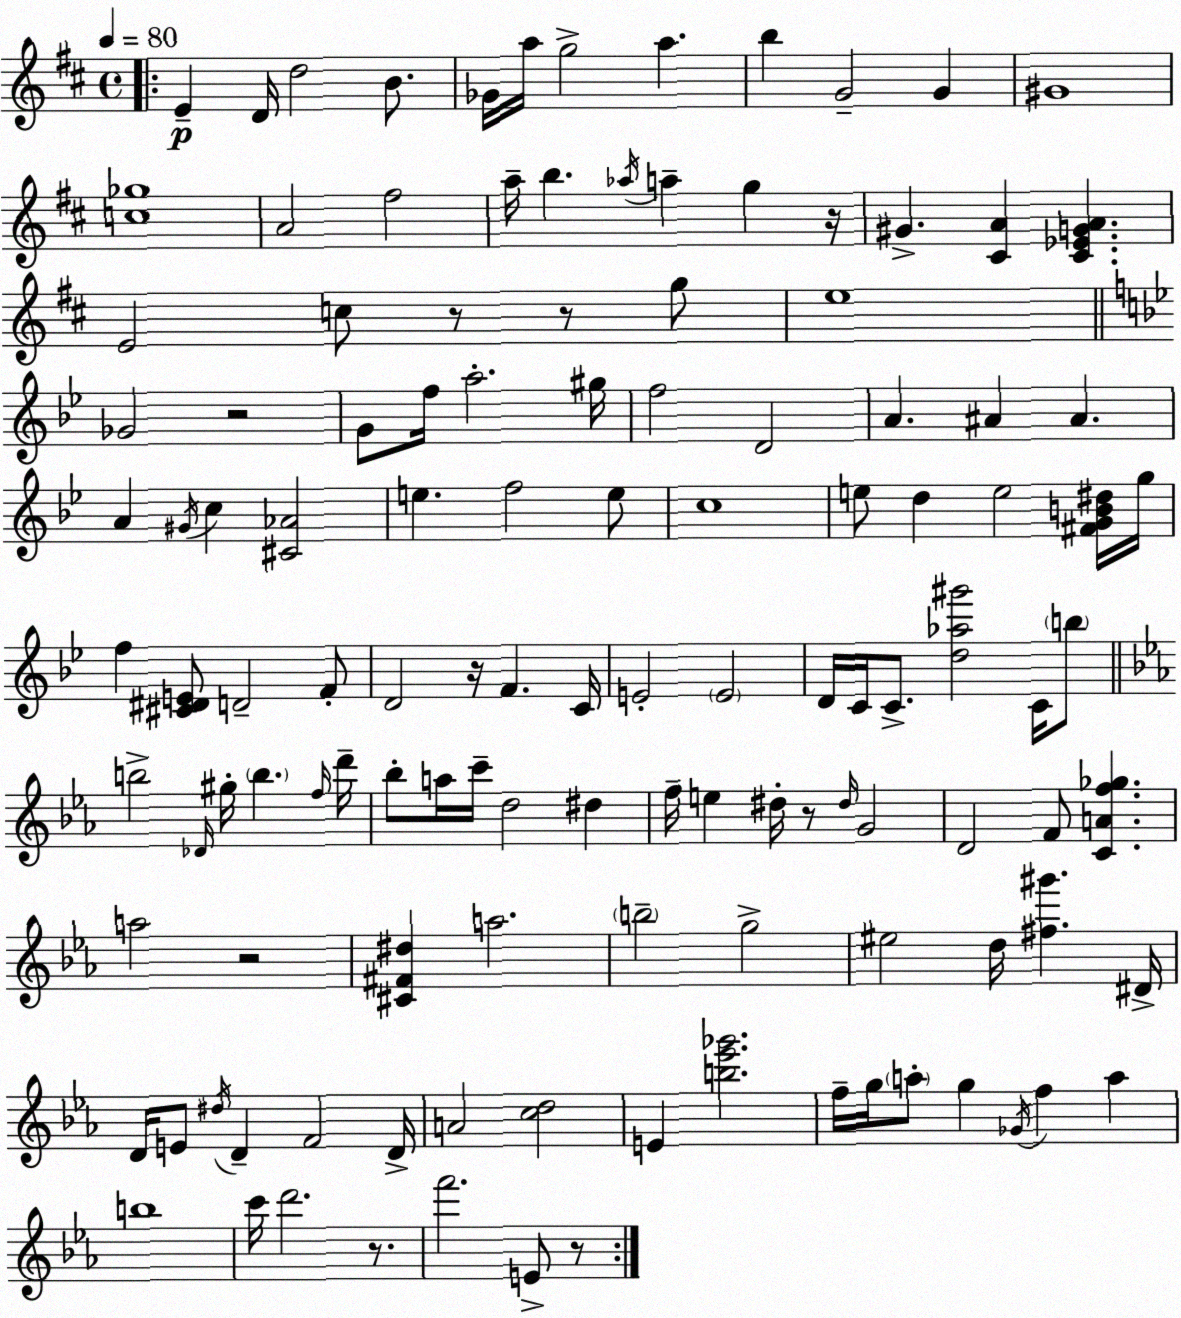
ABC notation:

X:1
T:
M:C
L:1/8
Q:1/4=80
K:D
|: !p!!tenuto!E2 D/2 d4 B3/2 | _G/2 a/2 !accent!=g4 a3 | b2 !tenuto!G4 G2 | ^G8 |
[=c_g]8 | A4 f4 | !tenuto!a/2 b3 {/_a/2} !tenuto!=a2 g2 z/2 | !accent!^G3 [CA]2 [C_E=GA]3 |
E4 =c z z g | e8 ||
K:Bb
_G4 z4 | G f/2 .a6 ^g/2 | f4 D4 | A3 ^A2 ^A3 |
A2 {/^G/2} c2 [^C_A]4 | =e3 f4 =e | c8 | =e d2 =e4 [^FG=B^d]/2 g/2 |
f2 [^C^D=E] !tenuto!=D4 .F | D4 z/2 F3 C/2 | .=E4 =E4 | D/2 C/2 !accent!C3/2 [d_a^g']4 C/2 =b ||
K:Eb
!accent!=b4 {_D/2} .^g/2 =b3 {f/2} !tenuto!=d'/2 | .b =a/2 !tenuto!c'/2 d4 ^d2 | !tenuto!f/2 =e2 .^d/2 z {^d/2} G4 | D4 F [C=Af_g]3 |
=a4 z4 | [^C^F^d]2 =a6 | !tenuto!=b4 !accent!g4 | ^e4 d/2 [^f^g']3 !accent!^D/2 |
D/2 =E {/^d/2} !tenuto!=D2 F4 !accent!=D/2 | =A4 [cd]4 | =E2 [=b_e'_g']6 | !tenuto!f/2 g/2 .=a g2 {/_G/2} f2 =a2 |
=b8 | c'/2 d'6 z3/2 | f'6 !accent!=E z :|